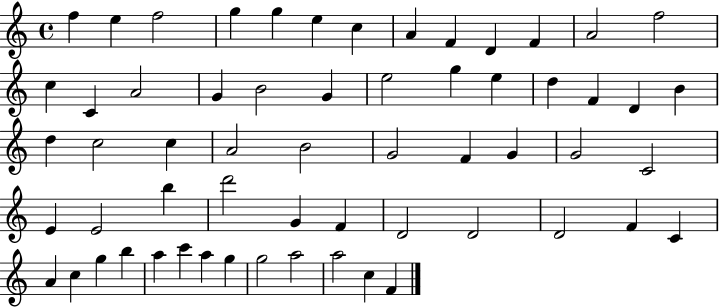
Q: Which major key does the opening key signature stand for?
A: C major